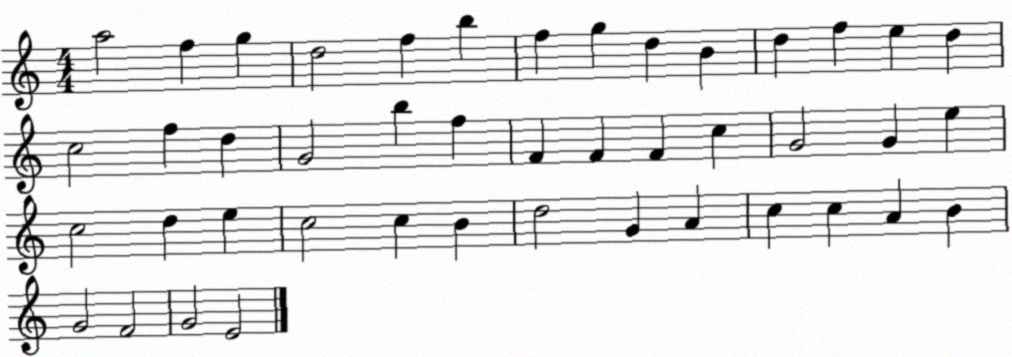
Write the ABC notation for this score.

X:1
T:
M:4/4
L:1/8
K:C
a4 f2 g2 | d4 f2 b2 | f2 g2 d2 B2 | d2 f2 e2 d2 |
c4 f2 d2 | G4 b2 f2 | F2 F2 F2 c2 | G4 G2 e2 |
c4 d2 e2 | c4 c2 B2 | d4 G2 A2 | c2 c2 A2 B2 |
G4 F4 | G4 E4 |]